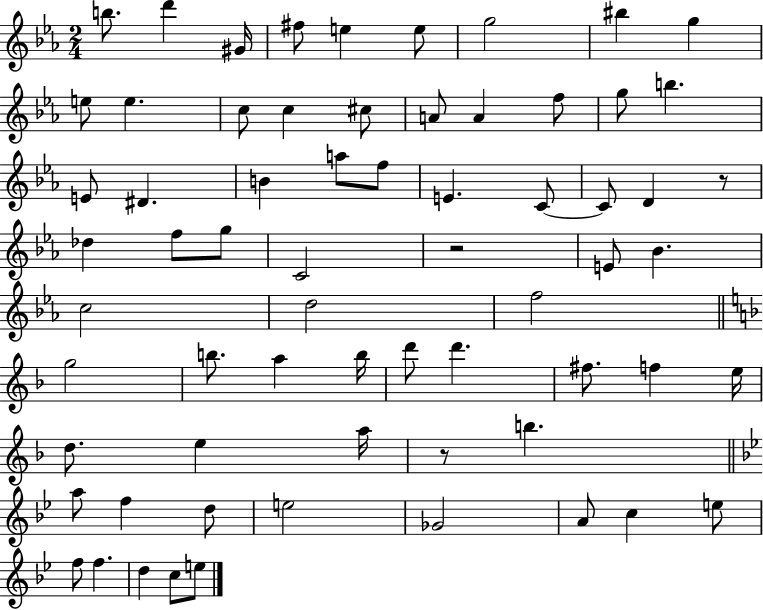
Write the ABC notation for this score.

X:1
T:
M:2/4
L:1/8
K:Eb
=b3/2 d'2 ^G/2 | ^f =e2 =e | g4 | ^b2 g2 |
=e =e3 | c c2 ^c | =A =A2 f | g =b3 |
=E ^D3 | =B2 =a f | =E3 C- | C D2 z |
_d2 f g | C4 | z4 | =E B3 |
c4 | d4 | f4 ||
K:F
g4 | =b3/2 a2 =b/2 | d' d'3 | ^f3/2 =f2 e/2 |
d3/2 e2 a/2 | z =b3 ||
K:Bb
a f2 d | =e4 | _G4 | A c2 =e |
f f3 | d2 c =e |]